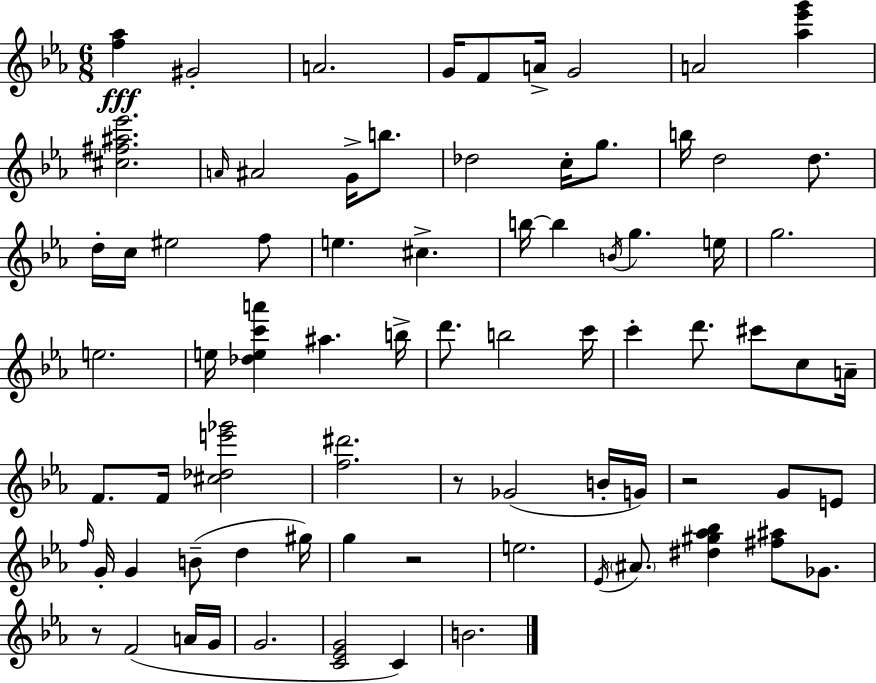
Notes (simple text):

[F5,Ab5]/q G#4/h A4/h. G4/s F4/e A4/s G4/h A4/h [Ab5,Eb6,G6]/q [C#5,F#5,A#5,Eb6]/h. {A4/s} A#4/h G4/s B5/e. Db5/h C5/s G5/e. B5/s D5/h D5/e. D5/s C5/s E#5/h F5/e E5/q. C#5/q. B5/s B5/q {B4/s} G5/q. E5/s G5/h. E5/h. E5/s [Db5,E5,C6,A6]/q A#5/q. B5/s D6/e. B5/h C6/s C6/q D6/e. C#6/e C5/e A4/s F4/e. F4/s [C#5,Db5,E6,Gb6]/h [F5,D#6]/h. R/e Gb4/h B4/s G4/s R/h G4/e E4/e {F5/s} G4/s G4/q B4/e D5/q G#5/s G5/q R/h E5/h. {Eb4/s} A#4/e. [D#5,G#5,Ab5,Bb5]/q [F#5,A#5]/e Gb4/e. R/e F4/h A4/s G4/s G4/h. [C4,Eb4,G4]/h C4/q B4/h.